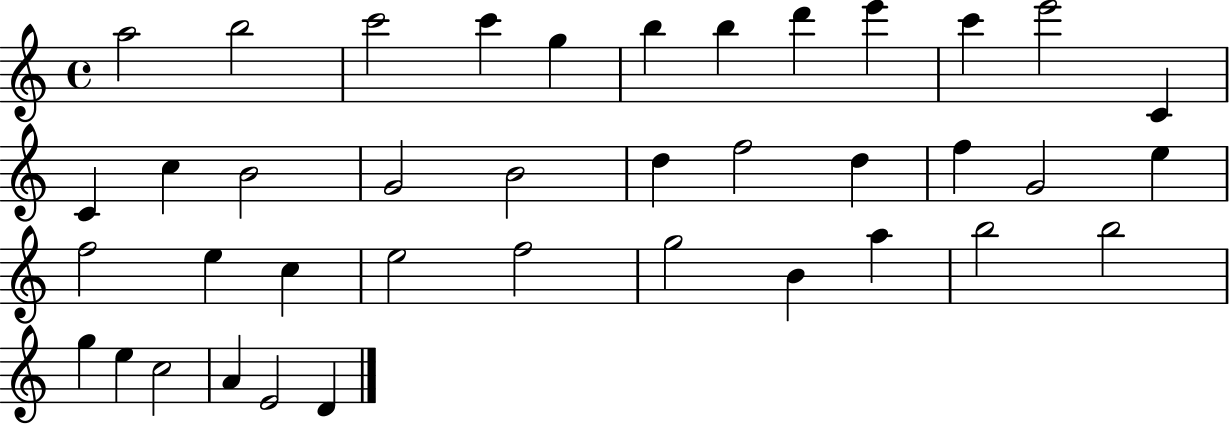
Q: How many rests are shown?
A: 0